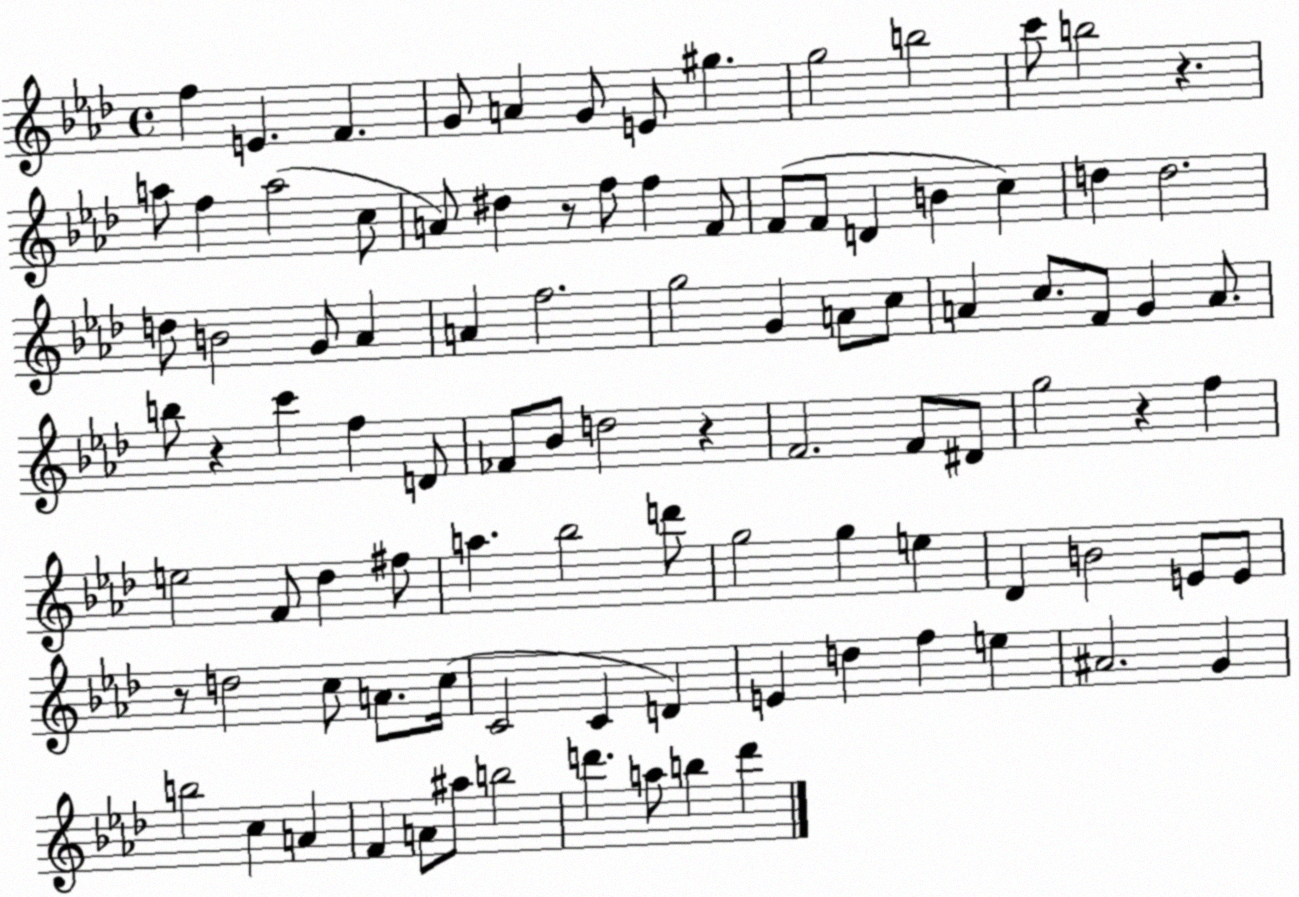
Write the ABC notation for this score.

X:1
T:
M:C
L:1/8
K:Ab
f2 =E3 F3 | G =A2 G =E ^g3 | g4 =b4 | c' =b4 z3 |
=a f2 (=a4 c | =A) ^d2 z f f2 F | (F F =D2 =B2 c2) | =d2 =d6 |
=d =B4 G A2 | =A2 f6 | g4 G2 =A c | =A2 c3/2 F G2 =A3/2 |
=b z2 c'2 f2 =D | _F B =d4 z2 | F6 F ^D | g4 z2 f2 |
=e4 F d2 ^f | =a3 b4 =d' | g4 g2 =e2 | D2 =B4 =E =E |
z =d4 c =A3/2 (c/2 | C4 C2 =D2) | =E2 =d2 f2 =e2 | ^A6 G2 |
=b4 c2 =A2 | F2 =A ^a =b4 | =d'3 =a =b2 =d'2 |]